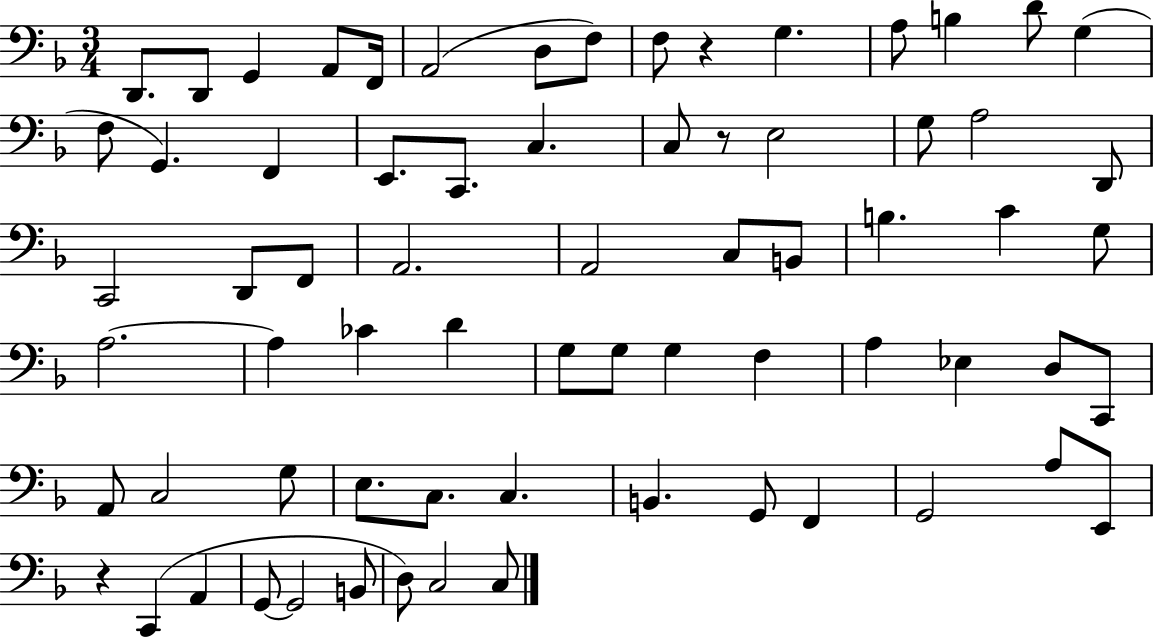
X:1
T:
M:3/4
L:1/8
K:F clef=bass
D,,3/2 D,, G,,2 A,, F,,/2 | (A,,4 D, F,) | F, z2 G,3 | A, =B,2 D (G,2 |
F, G,,3) F,,2 | E,,3/2 C,,3/2 C,3 | C, z E,4 | G, A,4 D,, |
C,,4 D,, F,, | A,,6 | A,,4 C, =B,, | =B,3 C2 G, |
A,6- | A,2 _C2 D2 | G, G, G,2 F,2 | A,2 _E,2 D, C,, |
A,, C,4 G, | E,3/2 C,3/2 C,3 | =B,,3 G,, F,,2 | G,,4 A, E,, |
z2 (C,,2 A,,2 | G,,- G,,4 =B,, | D,) C,4 C, |]